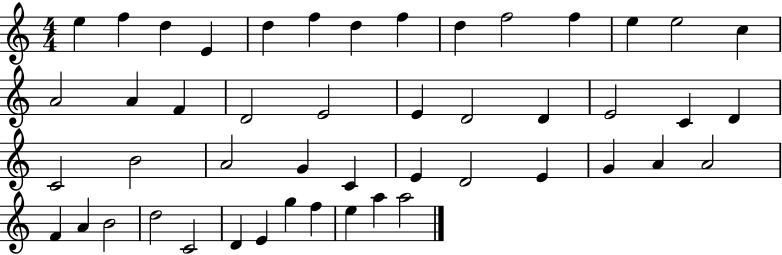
{
  \clef treble
  \numericTimeSignature
  \time 4/4
  \key c \major
  e''4 f''4 d''4 e'4 | d''4 f''4 d''4 f''4 | d''4 f''2 f''4 | e''4 e''2 c''4 | \break a'2 a'4 f'4 | d'2 e'2 | e'4 d'2 d'4 | e'2 c'4 d'4 | \break c'2 b'2 | a'2 g'4 c'4 | e'4 d'2 e'4 | g'4 a'4 a'2 | \break f'4 a'4 b'2 | d''2 c'2 | d'4 e'4 g''4 f''4 | e''4 a''4 a''2 | \break \bar "|."
}